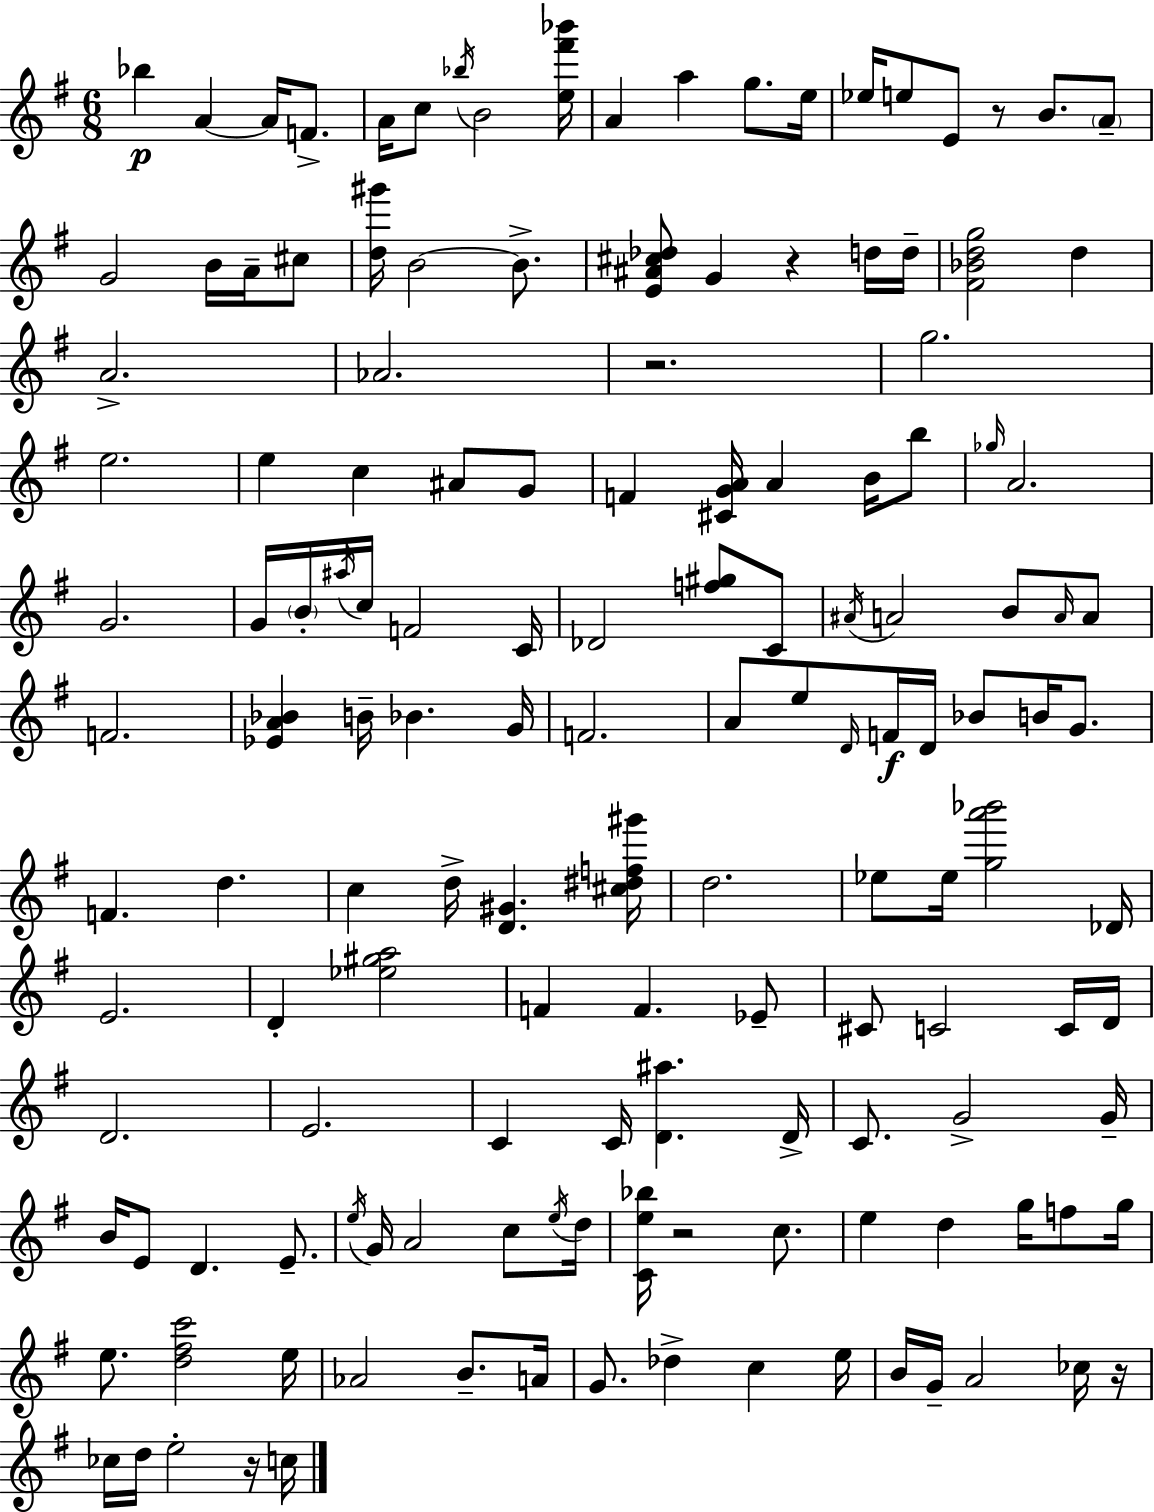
Bb5/q A4/q A4/s F4/e. A4/s C5/e {Bb5/s} B4/h [E5,F#6,Bb6]/s A4/q A5/q G5/e. E5/s Eb5/s E5/e E4/e R/e B4/e. A4/e G4/h B4/s A4/s C#5/e [D5,G#6]/s B4/h B4/e. [E4,A#4,C#5,Db5]/e G4/q R/q D5/s D5/s [F#4,Bb4,D5,G5]/h D5/q A4/h. Ab4/h. R/h. G5/h. E5/h. E5/q C5/q A#4/e G4/e F4/q [C#4,G4,A4]/s A4/q B4/s B5/e {Gb5/s} A4/h. G4/h. G4/s B4/s {A#5/s} C5/s F4/h C4/s Db4/h [F5,G#5]/e C4/e {A#4/s} A4/h B4/e {A4/s} A4/e F4/h. [Eb4,A4,Bb4]/q B4/s Bb4/q. G4/s F4/h. A4/e E5/e {D4/s} F4/s D4/s Bb4/e B4/s G4/e. F4/q. D5/q. C5/q D5/s [D4,G#4]/q. [C#5,D#5,F5,G#6]/s D5/h. Eb5/e Eb5/s [G5,A6,Bb6]/h Db4/s E4/h. D4/q [Eb5,G#5,A5]/h F4/q F4/q. Eb4/e C#4/e C4/h C4/s D4/s D4/h. E4/h. C4/q C4/s [D4,A#5]/q. D4/s C4/e. G4/h G4/s B4/s E4/e D4/q. E4/e. {E5/s} G4/s A4/h C5/e {E5/s} D5/s [C4,E5,Bb5]/s R/h C5/e. E5/q D5/q G5/s F5/e G5/s E5/e. [D5,F#5,C6]/h E5/s Ab4/h B4/e. A4/s G4/e. Db5/q C5/q E5/s B4/s G4/s A4/h Cb5/s R/s Cb5/s D5/s E5/h R/s C5/s